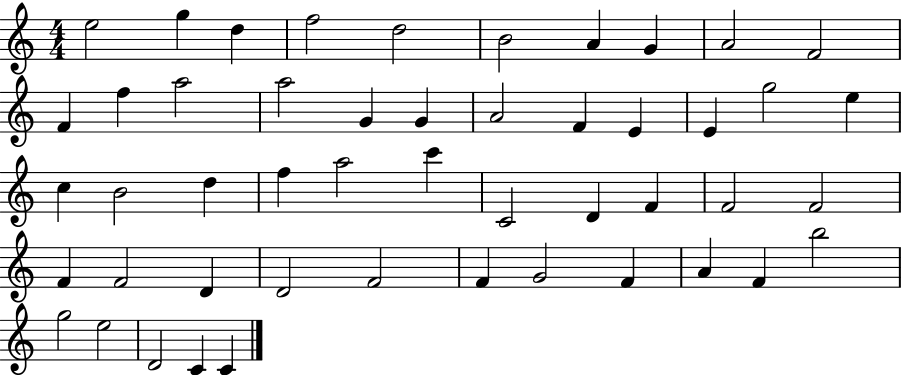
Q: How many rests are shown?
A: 0